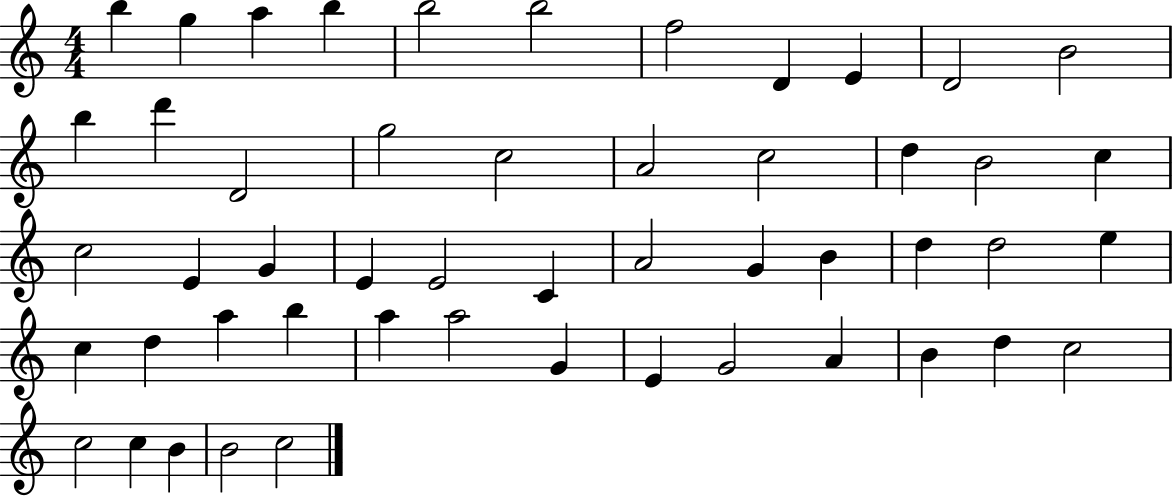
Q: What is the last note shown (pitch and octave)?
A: C5